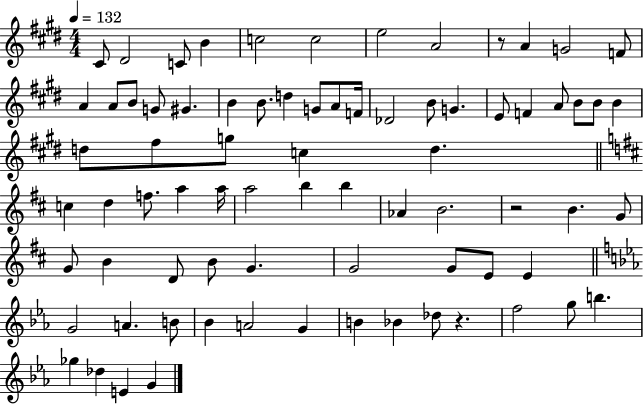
{
  \clef treble
  \numericTimeSignature
  \time 4/4
  \key e \major
  \tempo 4 = 132
  cis'8 dis'2 c'8 b'4 | c''2 c''2 | e''2 a'2 | r8 a'4 g'2 f'8 | \break a'4 a'8 b'8 g'8 gis'4. | b'4 b'8. d''4 g'8 a'8 f'16 | des'2 b'8 g'4. | e'8 f'4 a'8 b'8 b'8 b'4 | \break d''8 fis''8 g''8 c''4 d''4. | \bar "||" \break \key d \major c''4 d''4 f''8. a''4 a''16 | a''2 b''4 b''4 | aes'4 b'2. | r2 b'4. g'8 | \break g'8 b'4 d'8 b'8 g'4. | g'2 g'8 e'8 e'4 | \bar "||" \break \key c \minor g'2 a'4. b'8 | bes'4 a'2 g'4 | b'4 bes'4 des''8 r4. | f''2 g''8 b''4. | \break ges''4 des''4 e'4 g'4 | \bar "|."
}